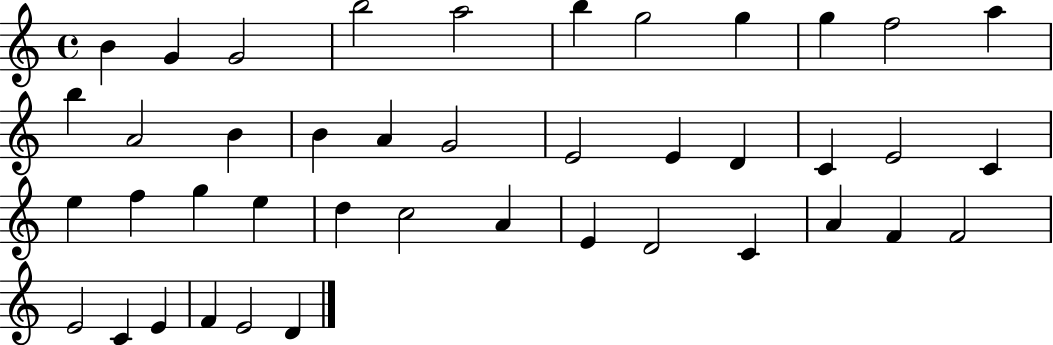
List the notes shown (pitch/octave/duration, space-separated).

B4/q G4/q G4/h B5/h A5/h B5/q G5/h G5/q G5/q F5/h A5/q B5/q A4/h B4/q B4/q A4/q G4/h E4/h E4/q D4/q C4/q E4/h C4/q E5/q F5/q G5/q E5/q D5/q C5/h A4/q E4/q D4/h C4/q A4/q F4/q F4/h E4/h C4/q E4/q F4/q E4/h D4/q